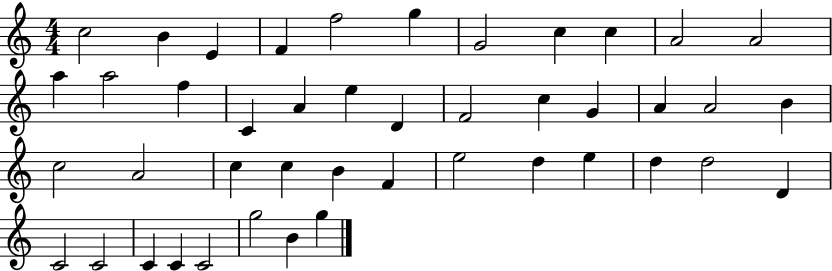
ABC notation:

X:1
T:
M:4/4
L:1/8
K:C
c4 B2 E2 | F2 f4 g2 | G4 c2 c2 | A4 A4 |
a2 a4 f2 | C2 A2 e2 D2 | F4 c2 G2 | A2 A4 B2 |
c4 A4 | c2 c2 B2 F2 | e4 d2 e2 | d2 d4 D2 |
C4 C4 | C2 C2 C4 | g4 B2 g2 |]